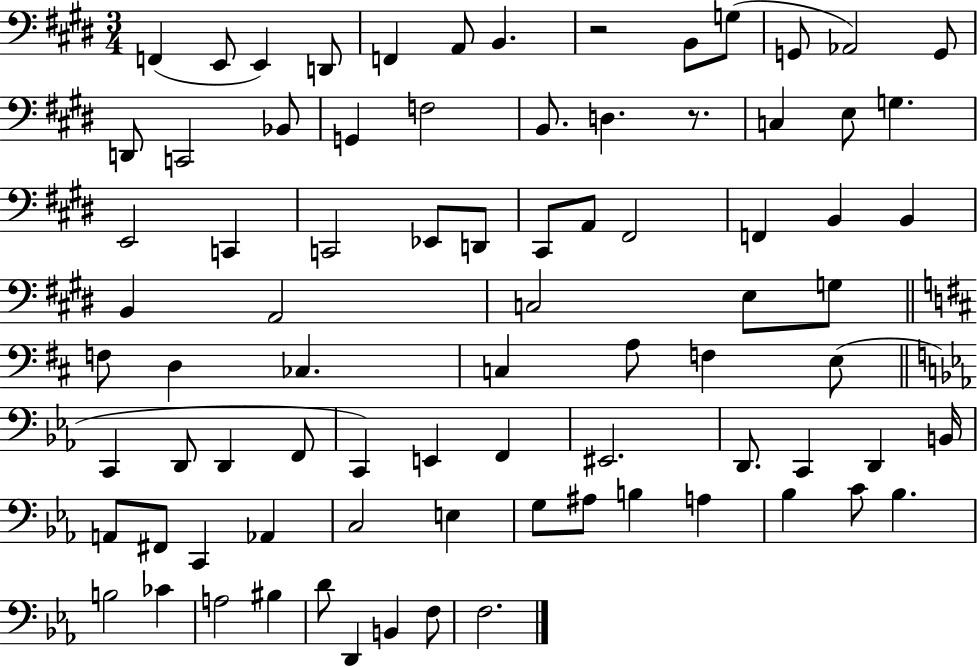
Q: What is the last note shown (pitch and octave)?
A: F3